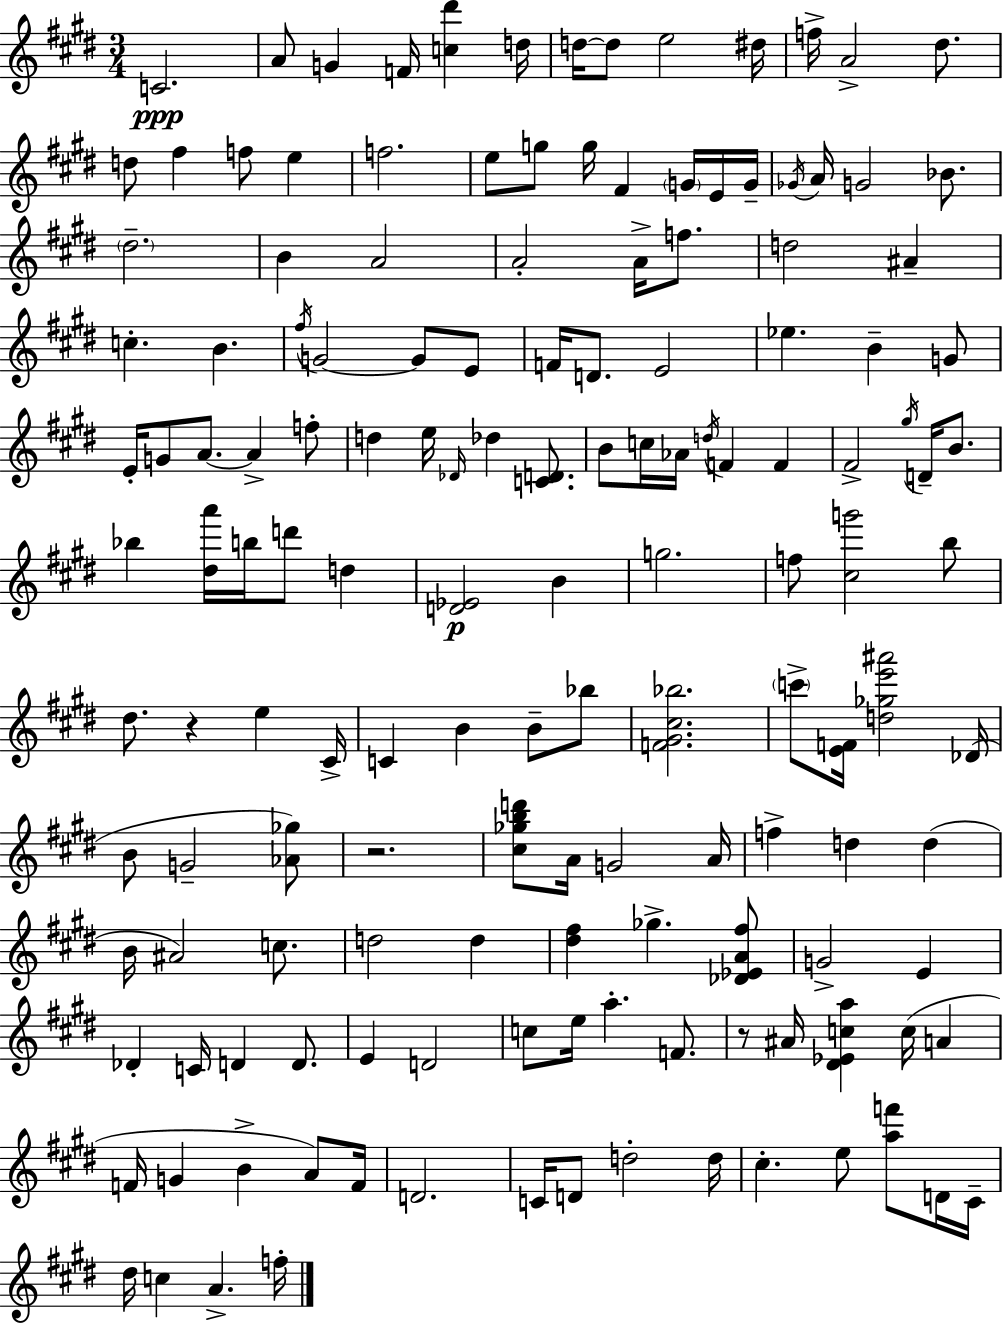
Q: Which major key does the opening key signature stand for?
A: E major